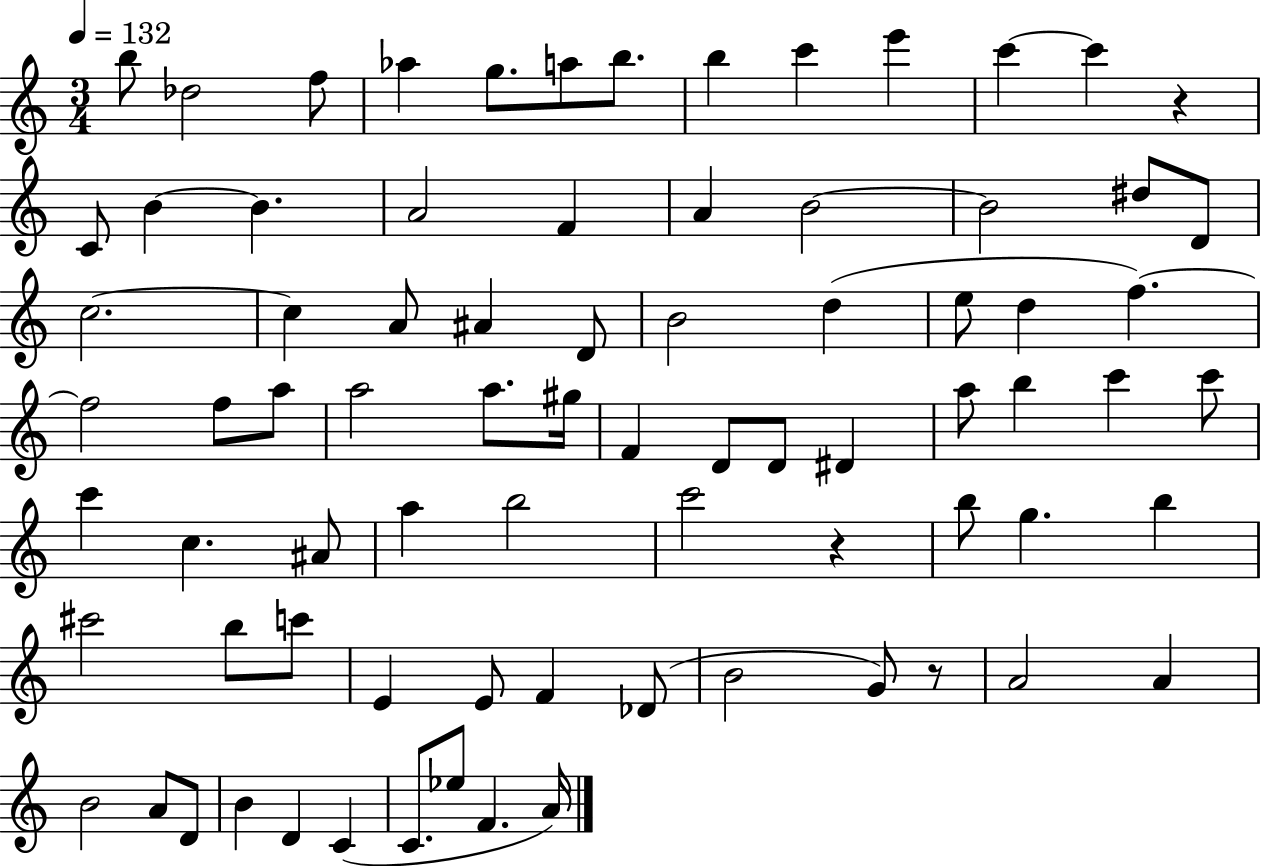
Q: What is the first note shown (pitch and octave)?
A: B5